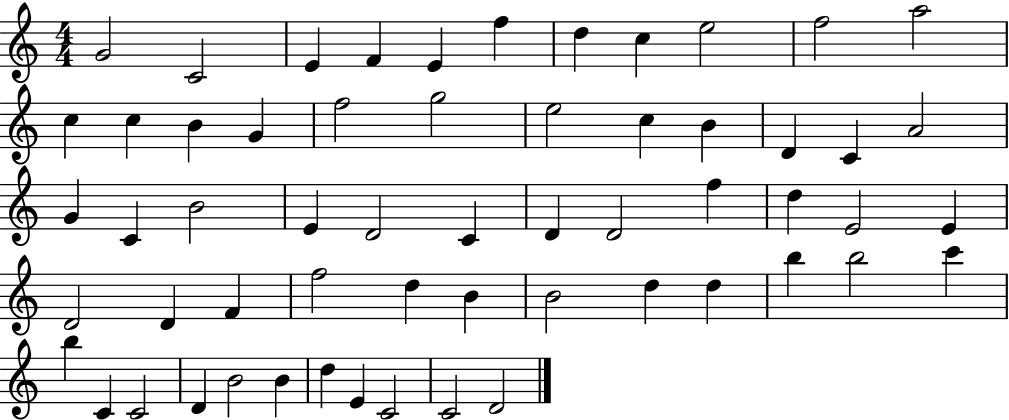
G4/h C4/h E4/q F4/q E4/q F5/q D5/q C5/q E5/h F5/h A5/h C5/q C5/q B4/q G4/q F5/h G5/h E5/h C5/q B4/q D4/q C4/q A4/h G4/q C4/q B4/h E4/q D4/h C4/q D4/q D4/h F5/q D5/q E4/h E4/q D4/h D4/q F4/q F5/h D5/q B4/q B4/h D5/q D5/q B5/q B5/h C6/q B5/q C4/q C4/h D4/q B4/h B4/q D5/q E4/q C4/h C4/h D4/h